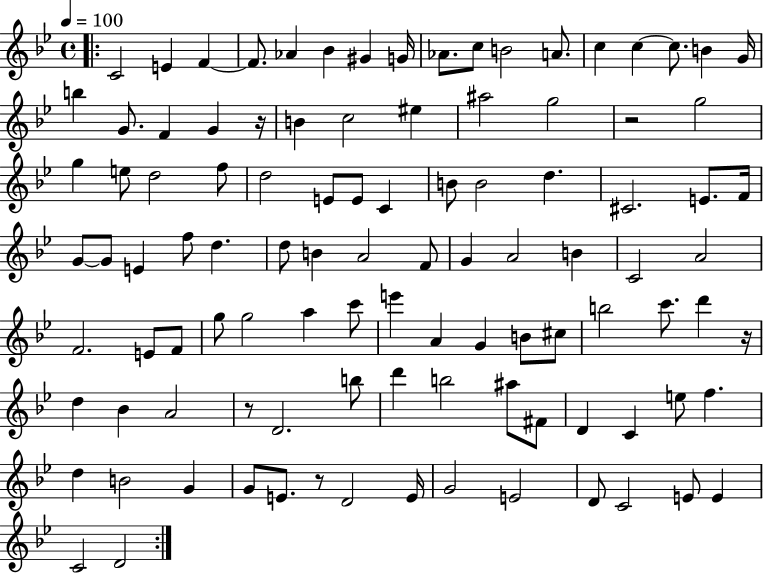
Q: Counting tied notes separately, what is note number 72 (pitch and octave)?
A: Bb4